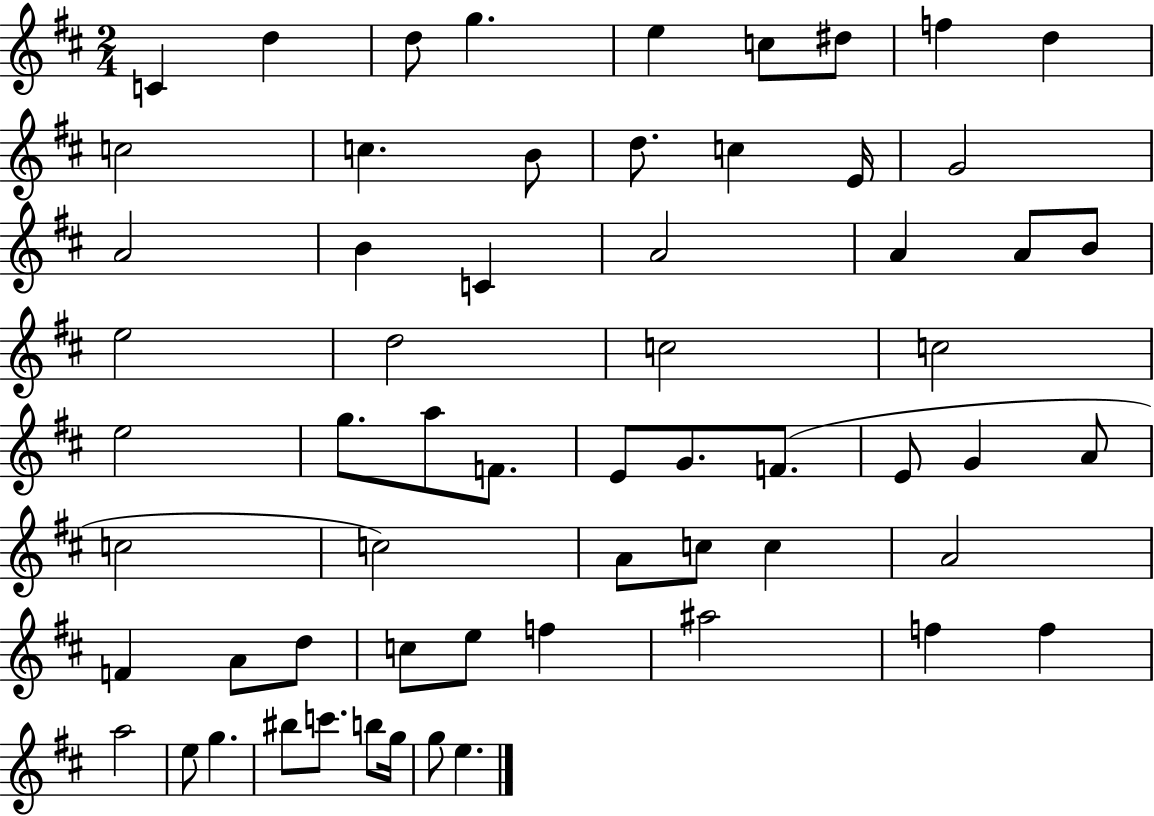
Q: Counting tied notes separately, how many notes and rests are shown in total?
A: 61